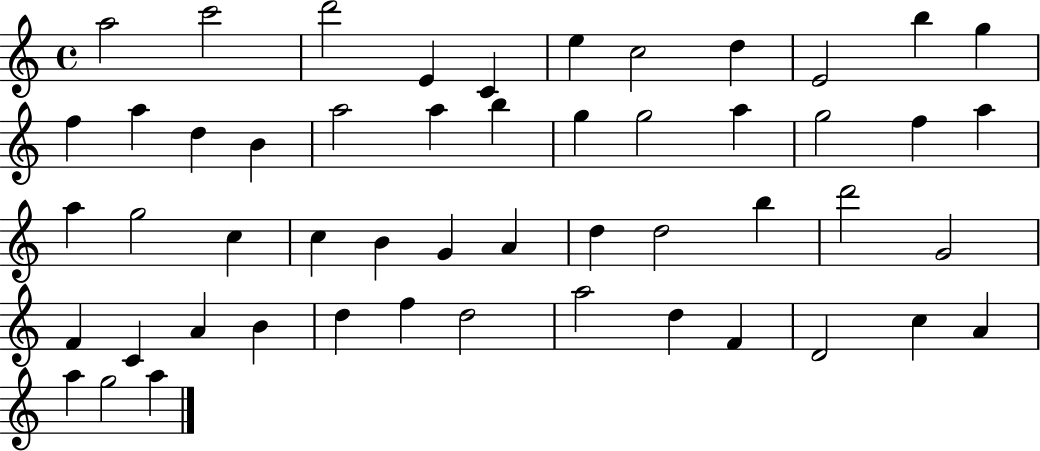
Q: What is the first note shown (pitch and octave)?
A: A5